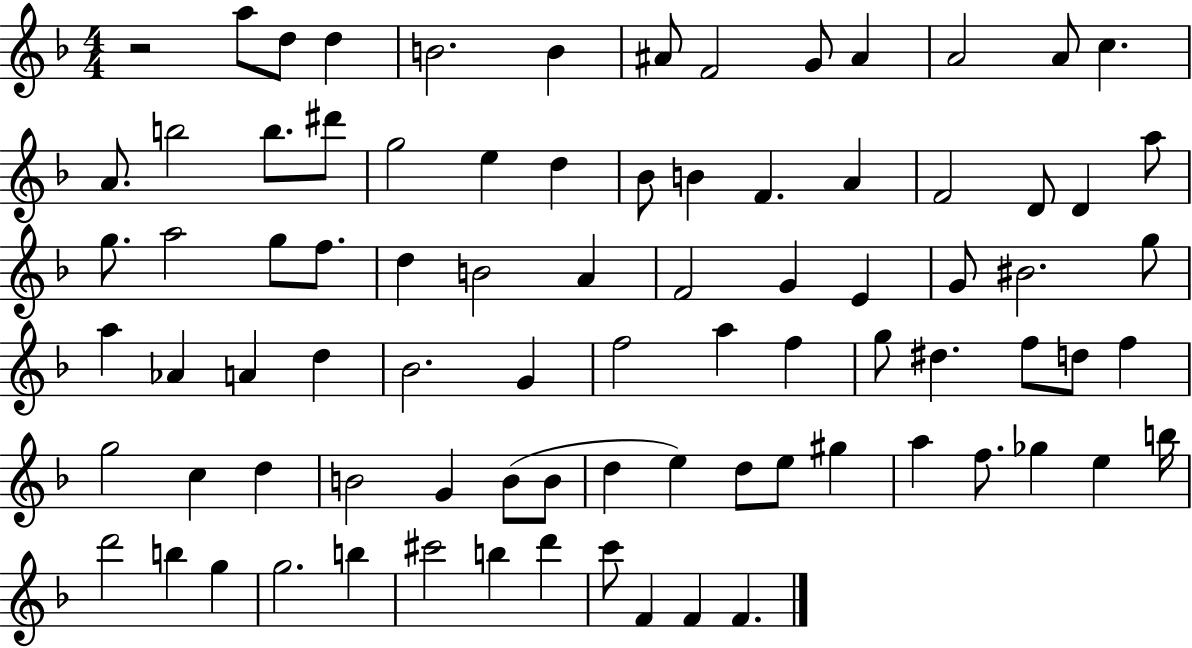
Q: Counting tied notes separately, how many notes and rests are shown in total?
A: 84